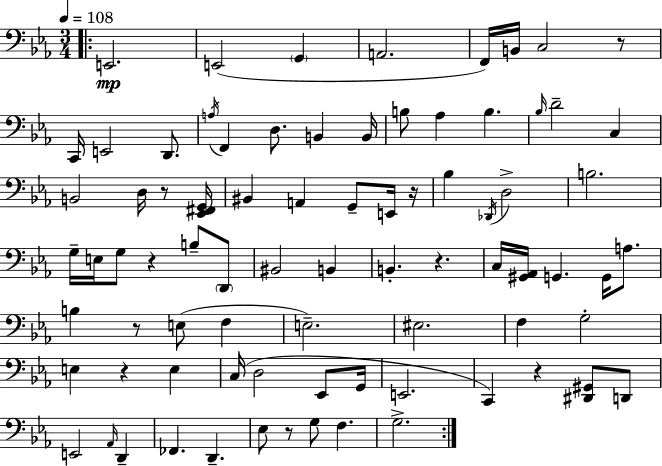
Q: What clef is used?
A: bass